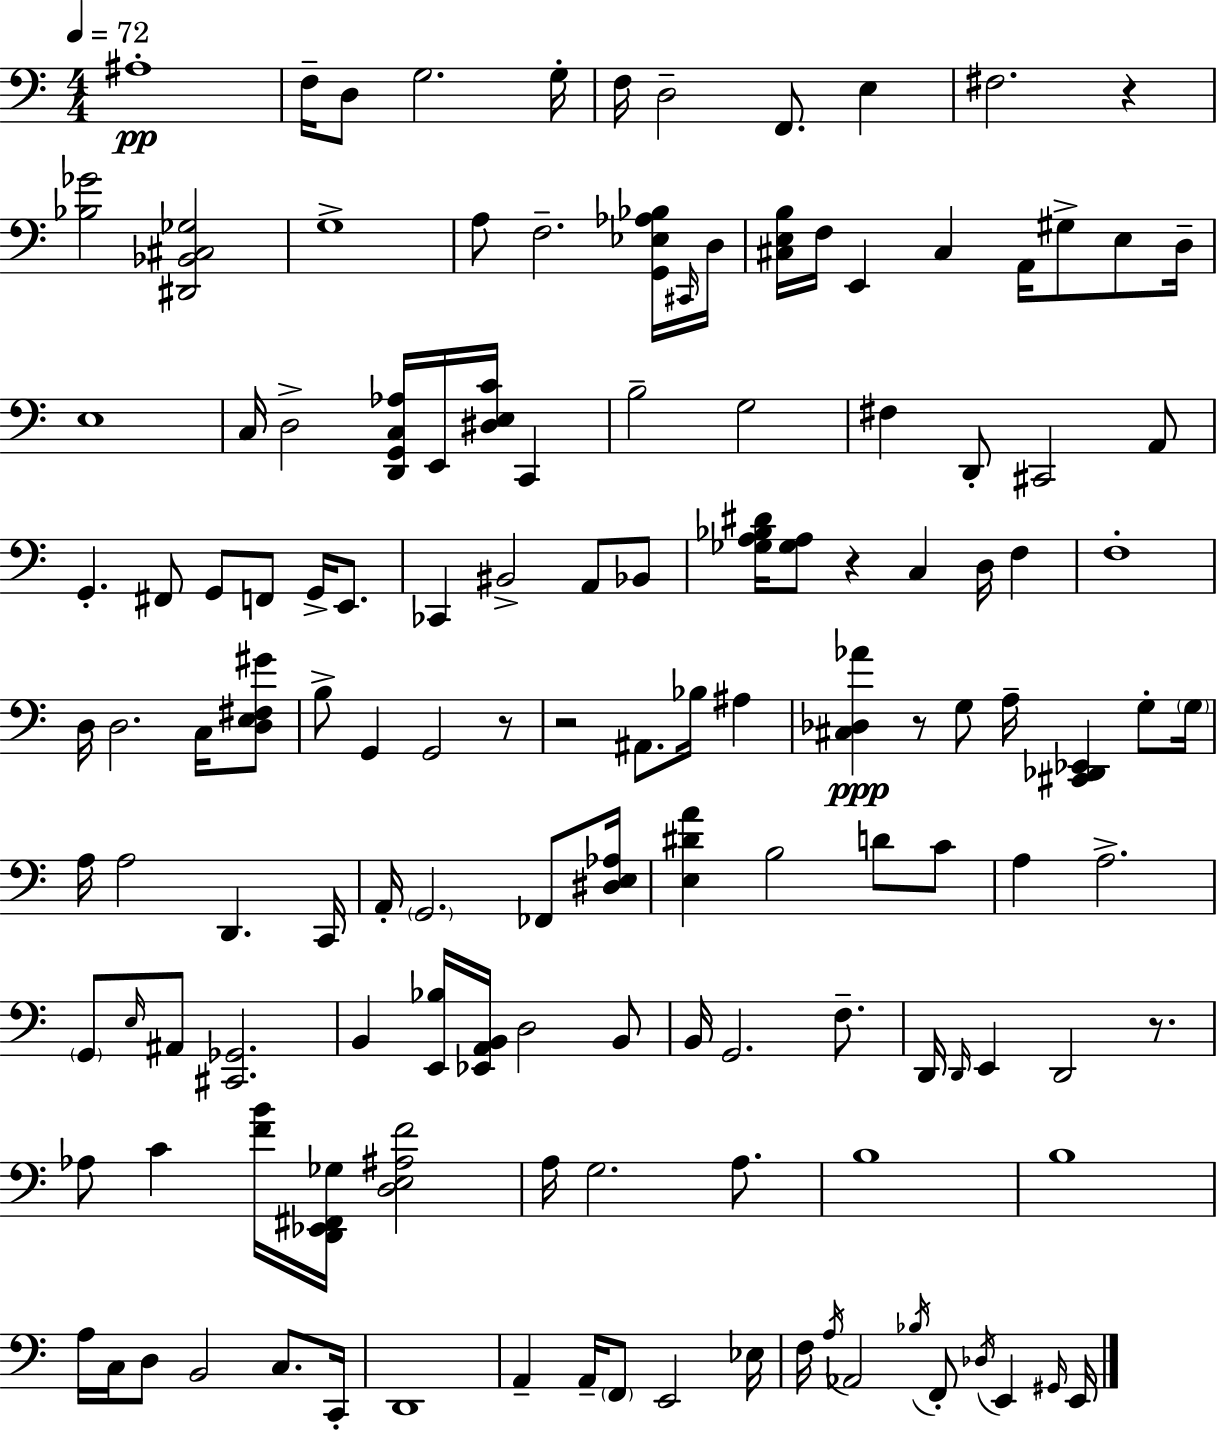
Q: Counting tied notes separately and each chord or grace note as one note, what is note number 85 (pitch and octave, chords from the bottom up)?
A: A3